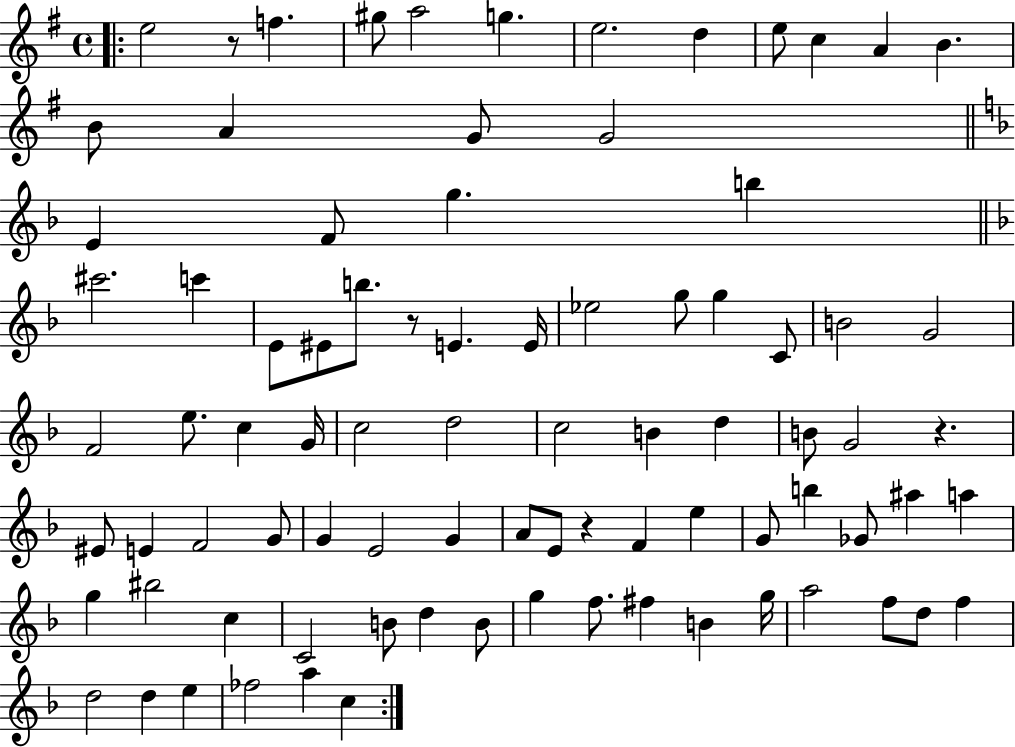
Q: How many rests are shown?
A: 4